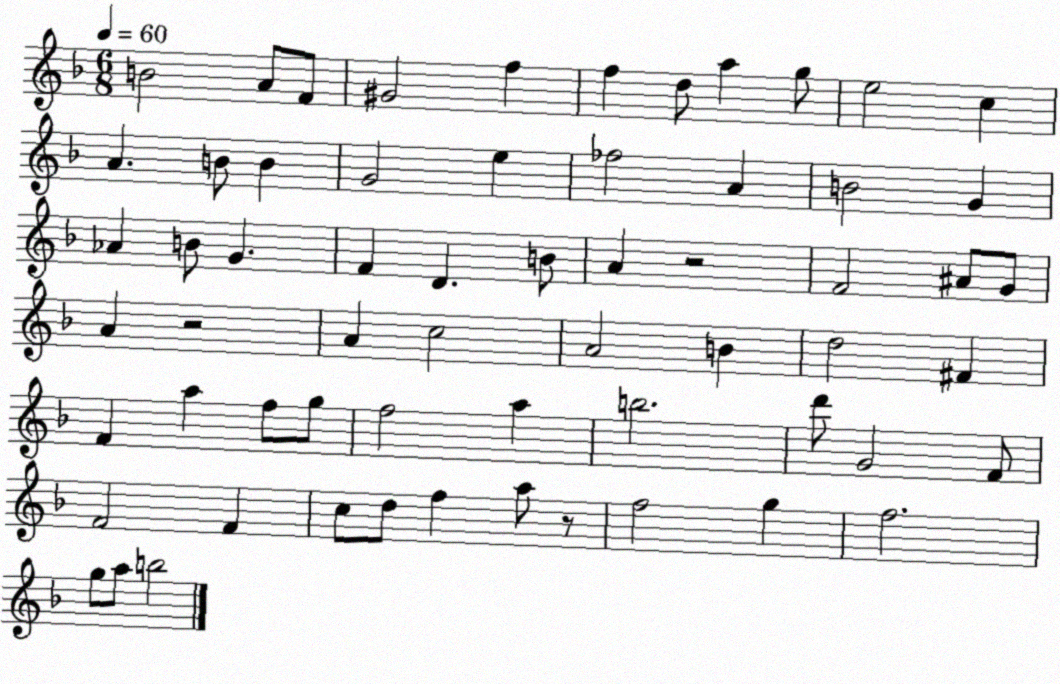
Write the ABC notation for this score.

X:1
T:
M:6/8
L:1/8
Q:1/4=60
K:F
=B4 A F | ^G4 f2 | f2 d a2 g | e4 c2 |
A3 =B =B2 | G4 e2 | _f4 A2 | =B4 G2 |
_A2 =B G3 | F2 D3 =B | A2 z4 | F4 ^A G |
A2 z4 | A2 c4 | A4 =B2 | d4 ^F2 |
F2 a2 f g | f4 a2 | =b6 | d' G4 F |
F4 F2 | c d f2 a z | f4 g2 | f6 |
g a =b4 |]